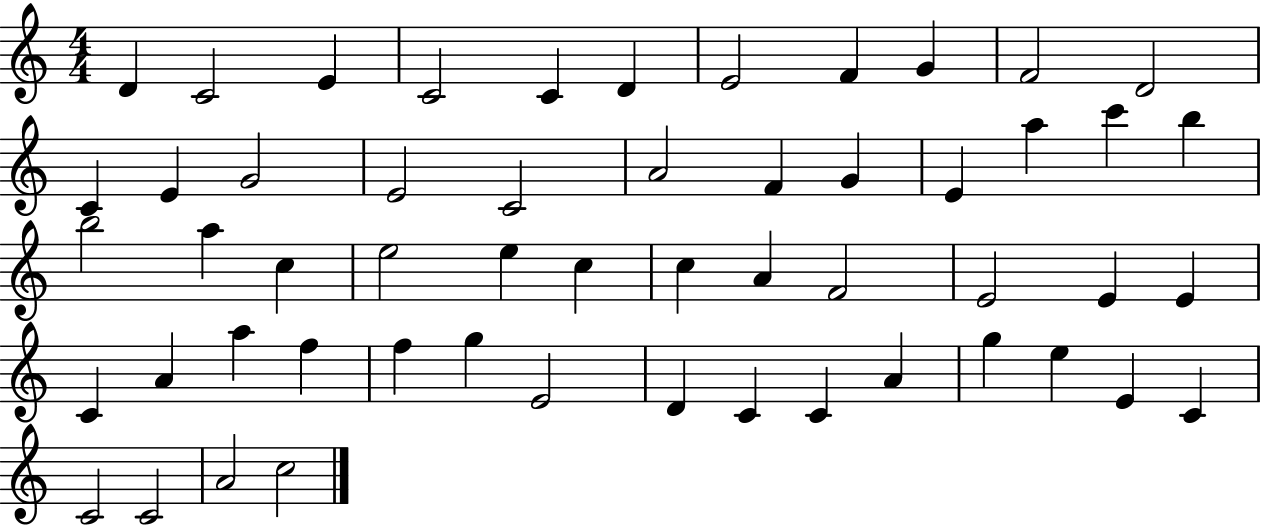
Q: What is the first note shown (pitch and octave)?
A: D4